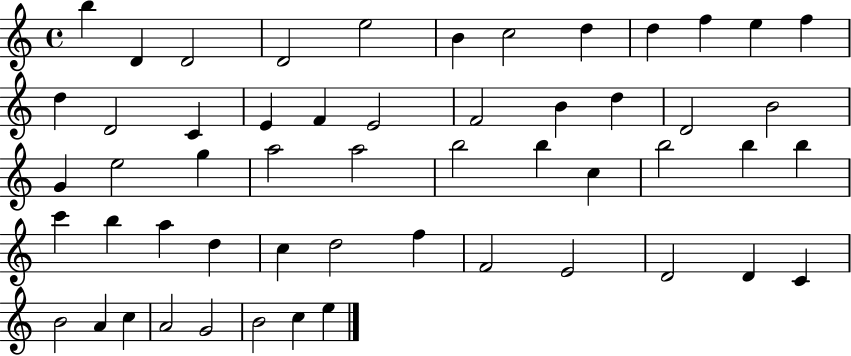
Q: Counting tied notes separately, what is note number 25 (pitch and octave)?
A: E5